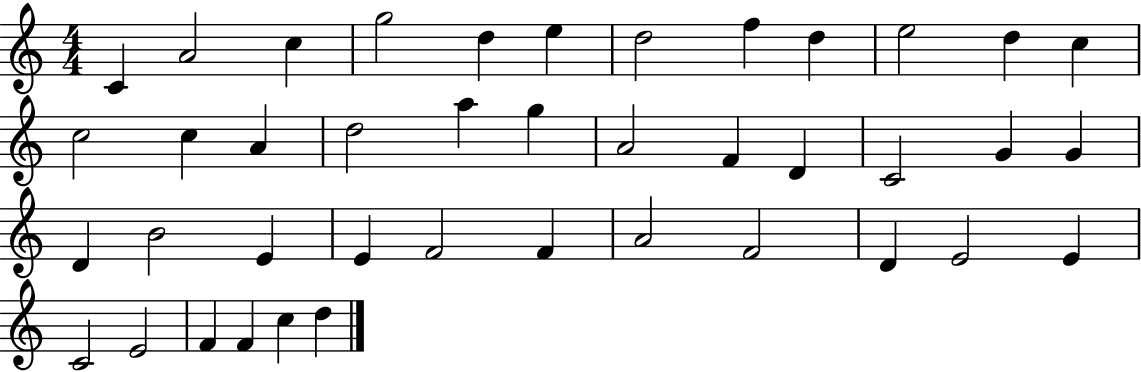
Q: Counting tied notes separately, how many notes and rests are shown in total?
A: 41